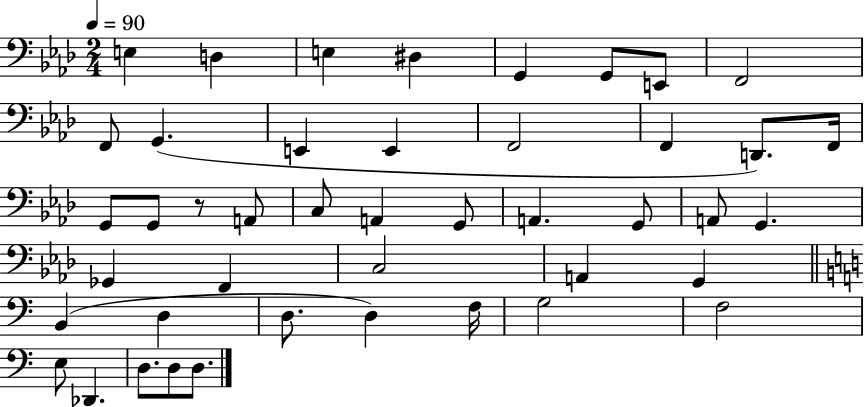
X:1
T:
M:2/4
L:1/8
Q:1/4=90
K:Ab clef=bass
=E,2 =D,2 | =E,2 ^D,2 | G,,2 G,, =E,, | F,,4 |
F,, (G,,3 | =E,,2 =E,,2 | F,,4 | F,,2 =D,,3/2) F,,/2 |
G,, G,, z =A,, | C, =A,,2 G,, | =A,,3 G,, | =A,, G,,3 |
_G,,2 F,,2 | C,4 | =A,,2 G,,2 ||
K:Am clef=bass
(B,,2 D,2 | D,3/2 D,2) F,/2 | G,4 | F,4 |
E, _D,,3 | D,3/2 D, D,3/2 |]